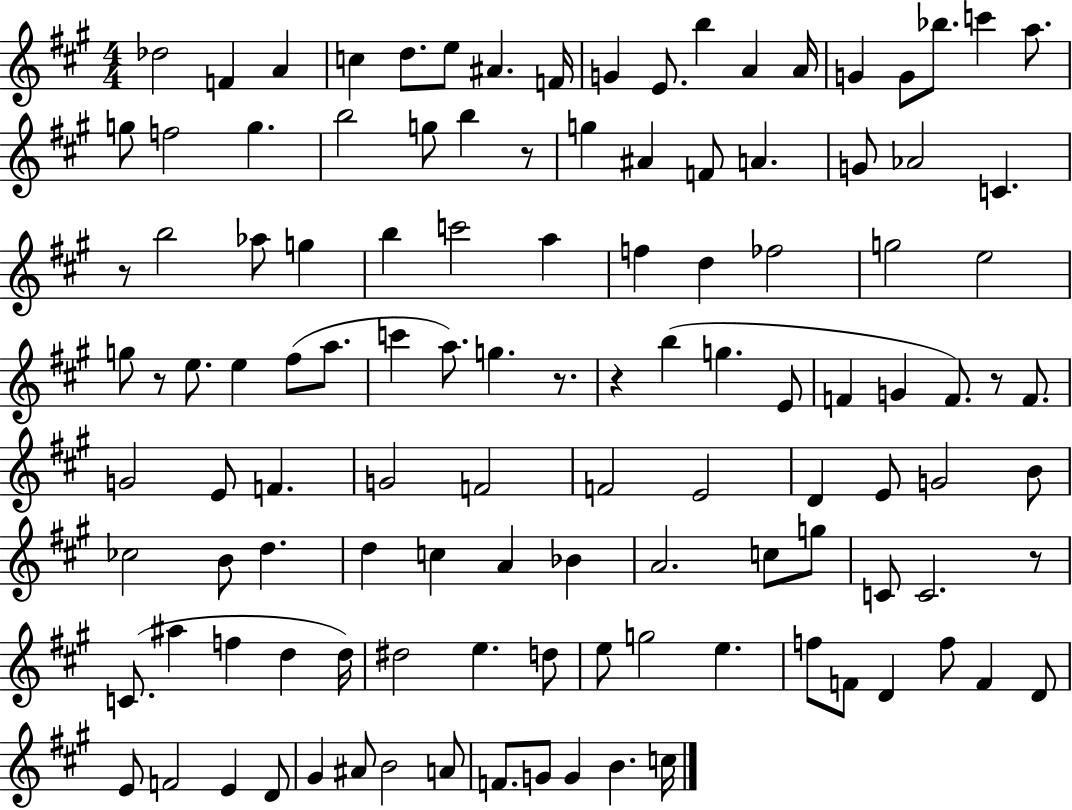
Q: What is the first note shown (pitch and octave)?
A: Db5